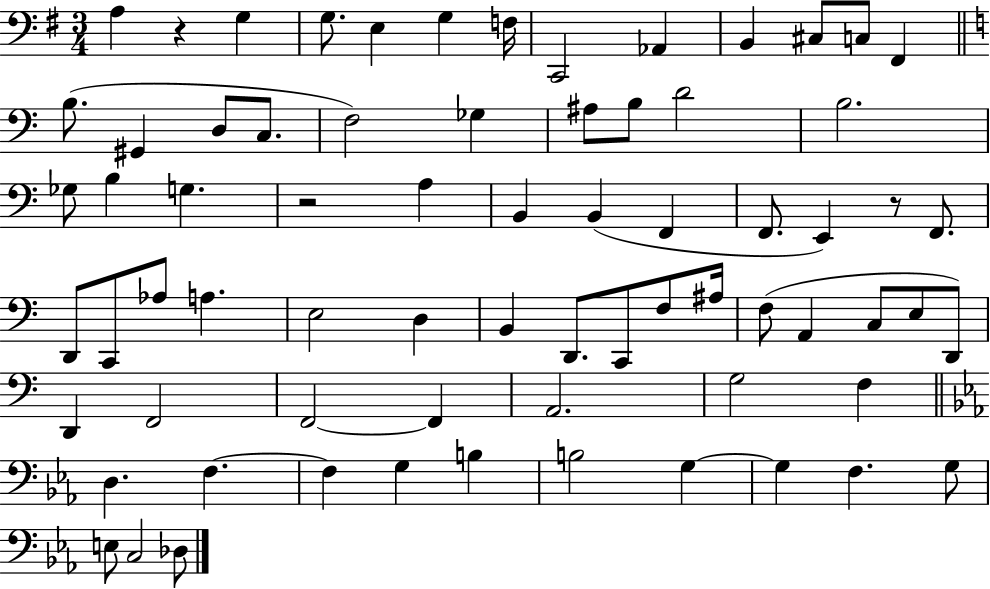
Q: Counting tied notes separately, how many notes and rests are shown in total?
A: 71